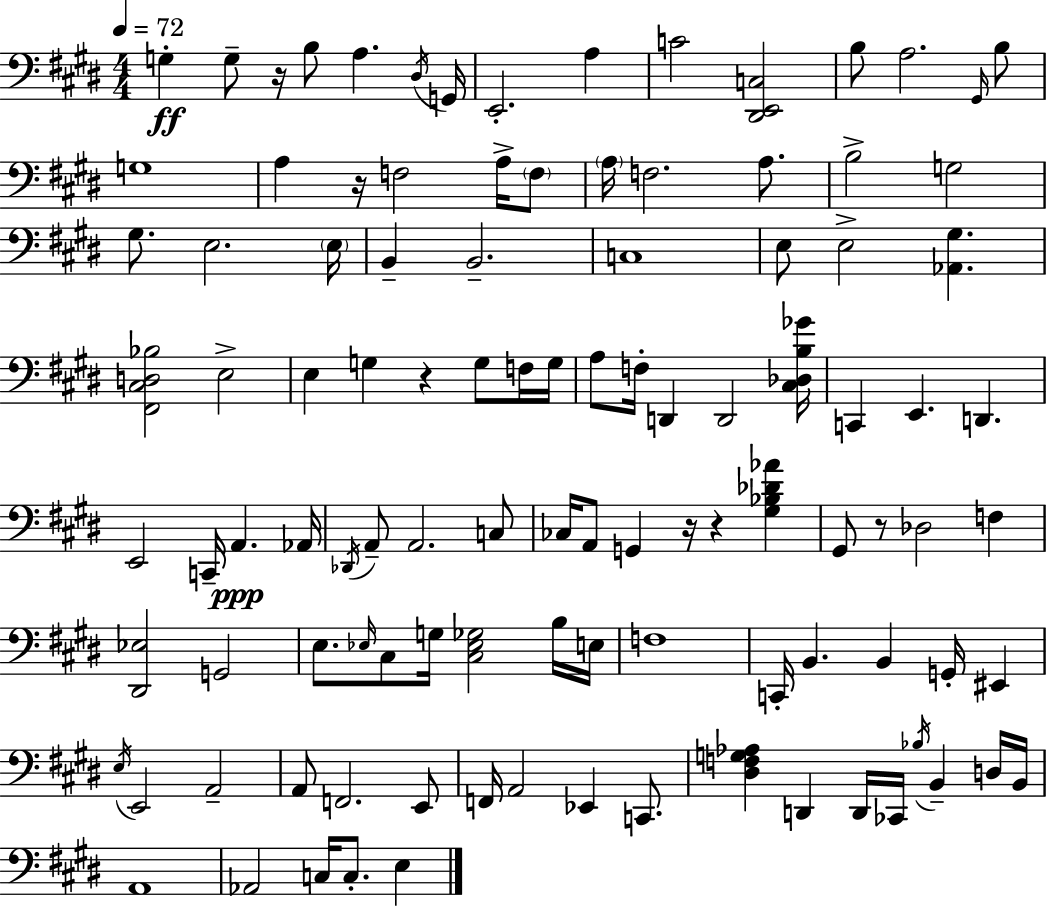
G3/q G3/e R/s B3/e A3/q. {D#3/s} G2/s E2/h. A3/q C4/h [D#2,E2,C3]/h B3/e A3/h. {G#2/s} B3/e G3/w A3/q R/s F3/h A3/s F3/e A3/s F3/h. A3/e. B3/h G3/h G#3/e. E3/h. E3/s B2/q B2/h. C3/w E3/e E3/h [Ab2,G#3]/q. [F#2,C#3,D3,Bb3]/h E3/h E3/q G3/q R/q G3/e F3/s G3/s A3/e F3/s D2/q D2/h [C#3,Db3,B3,Gb4]/s C2/q E2/q. D2/q. E2/h C2/s A2/q. Ab2/s {Db2/s} A2/e A2/h. C3/e Cb3/s A2/e G2/q R/s R/q [G#3,Bb3,Db4,Ab4]/q G#2/e R/e Db3/h F3/q [D#2,Eb3]/h G2/h E3/e. {Eb3/s} C#3/e G3/s [C#3,Eb3,Gb3]/h B3/s E3/s F3/w C2/s B2/q. B2/q G2/s E#2/q {E3/s} E2/h A2/h A2/e F2/h. E2/e F2/s A2/h Eb2/q C2/e. [D#3,F3,G3,Ab3]/q D2/q D2/s Cb2/s {Bb3/s} B2/q D3/s B2/s A2/w Ab2/h C3/s C3/e. E3/q